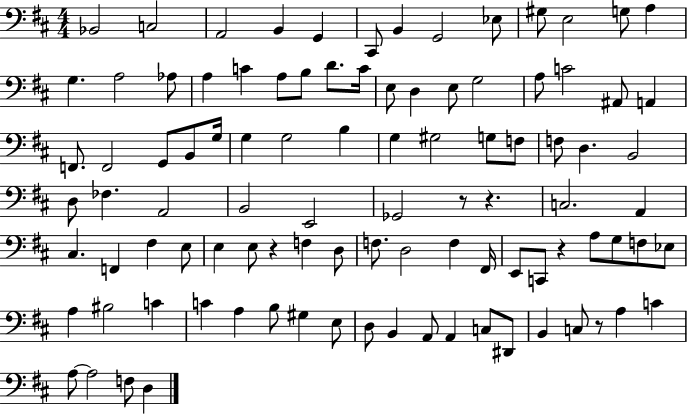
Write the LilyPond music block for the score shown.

{
  \clef bass
  \numericTimeSignature
  \time 4/4
  \key d \major
  bes,2 c2 | a,2 b,4 g,4 | cis,8 b,4 g,2 ees8 | gis8 e2 g8 a4 | \break g4. a2 aes8 | a4 c'4 a8 b8 d'8. c'16 | e8 d4 e8 g2 | a8 c'2 ais,8 a,4 | \break f,8. f,2 g,8 b,8 g16 | g4 g2 b4 | g4 gis2 g8 f8 | f8 d4. b,2 | \break d8 fes4. a,2 | b,2 e,2 | ges,2 r8 r4. | c2. a,4 | \break cis4. f,4 fis4 e8 | e4 e8 r4 f4 d8 | f8. d2 f4 fis,16 | e,8 c,8 r4 a8 g8 f8 ees8 | \break a4 bis2 c'4 | c'4 a4 b8 gis4 e8 | d8 b,4 a,8 a,4 c8 dis,8 | b,4 c8 r8 a4 c'4 | \break a8~ a2 f8 d4 | \bar "|."
}